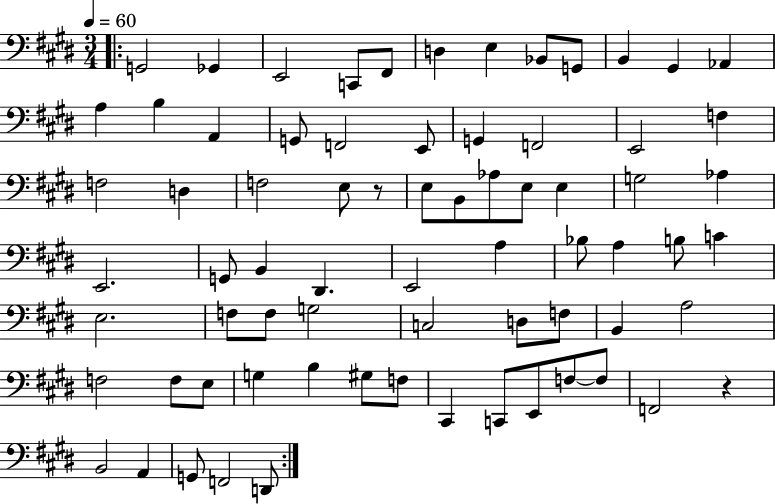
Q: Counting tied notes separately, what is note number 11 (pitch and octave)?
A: G#2